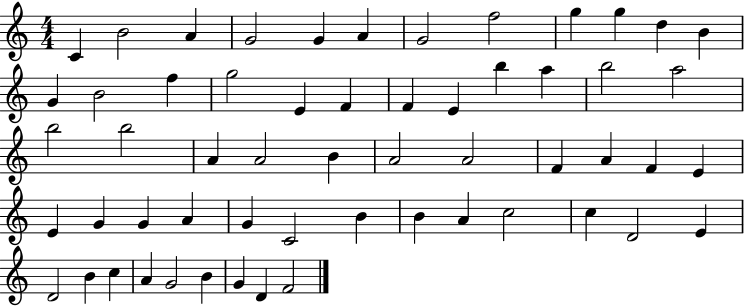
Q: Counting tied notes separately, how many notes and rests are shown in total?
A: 57